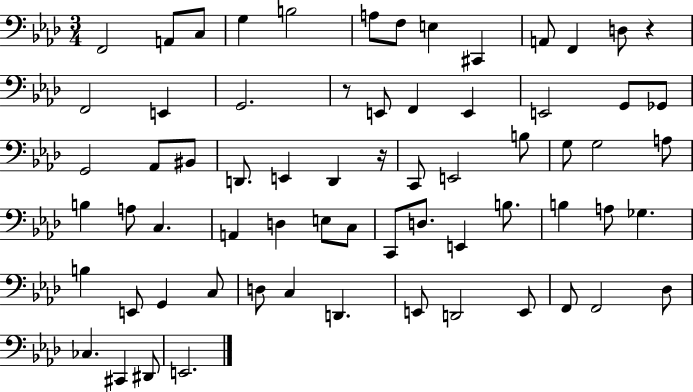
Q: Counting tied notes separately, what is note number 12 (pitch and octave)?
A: D3